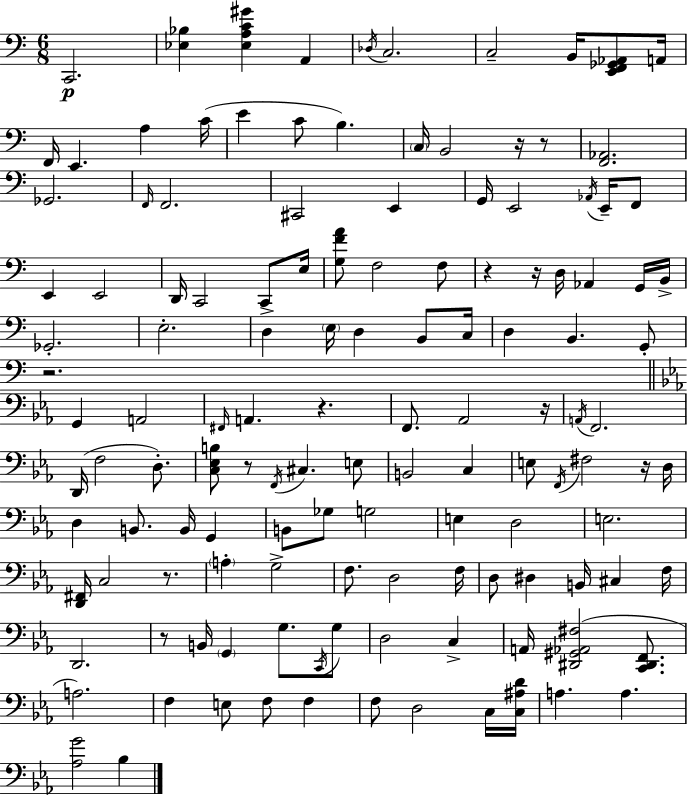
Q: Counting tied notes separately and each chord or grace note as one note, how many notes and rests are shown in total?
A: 131